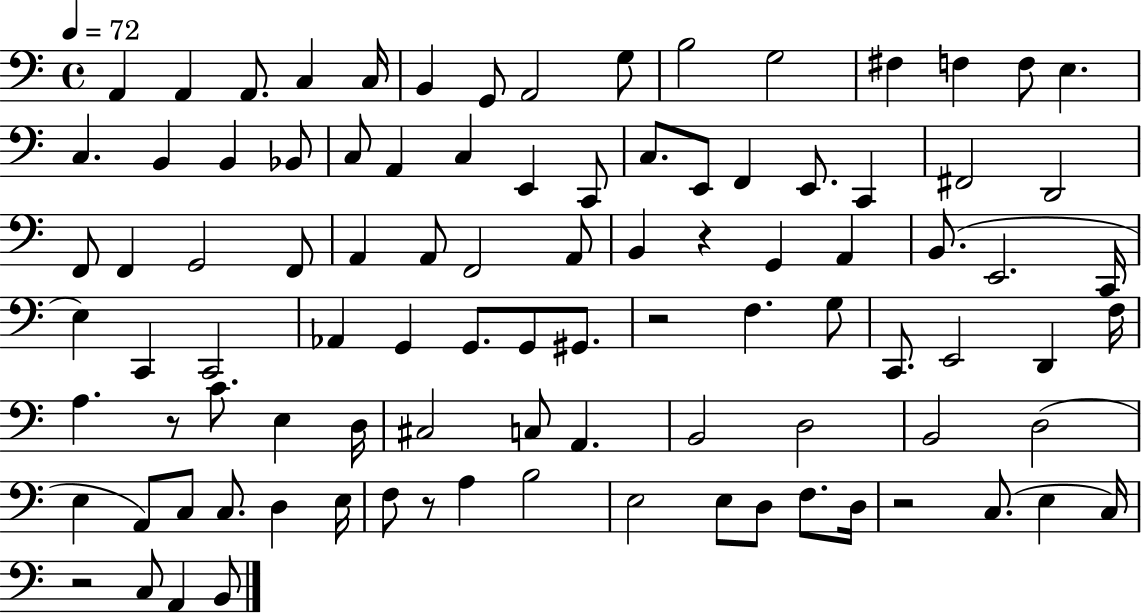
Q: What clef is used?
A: bass